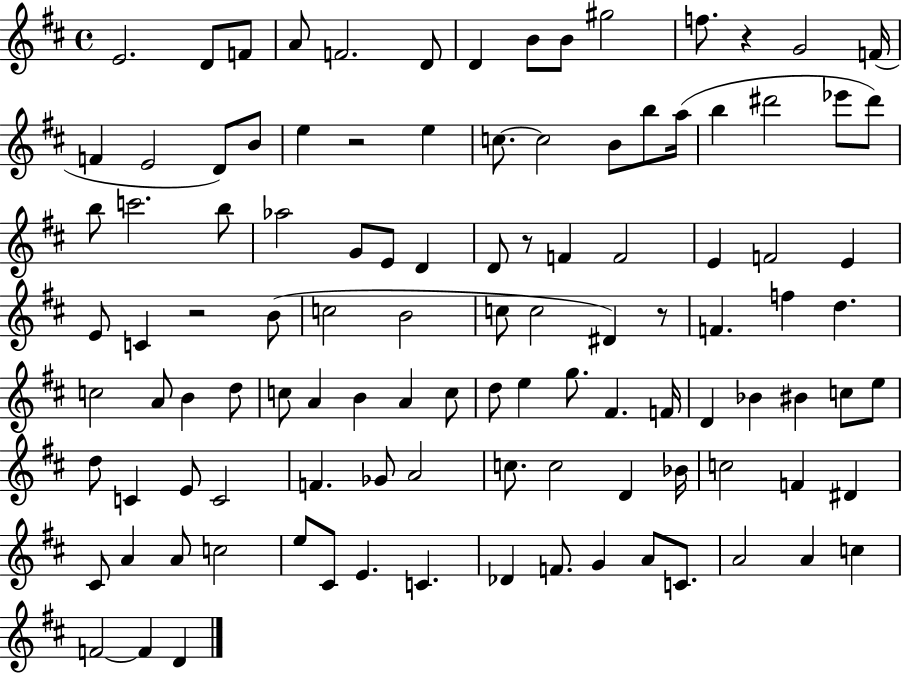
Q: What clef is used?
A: treble